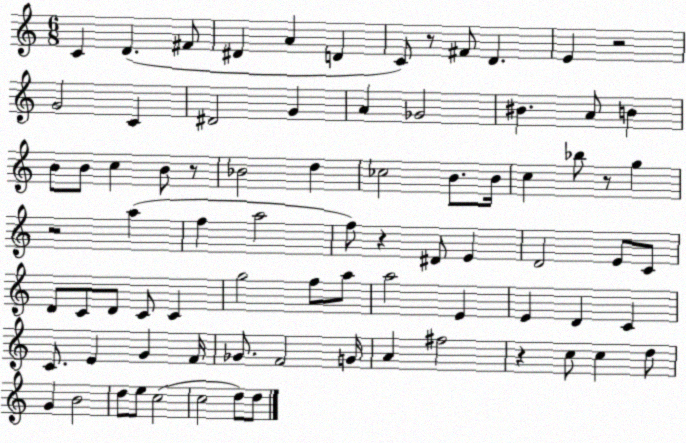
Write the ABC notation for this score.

X:1
T:
M:6/8
L:1/8
K:C
C2 (D3 ^F | ^D2 A2 =D2 | C) z ^F D3 | E2 z4 |
G4 C2 | ^D4 G2 | A2 _G4 | ^B3 A =B2 |
B B c2 B z | _B4 d2 | _c4 B3/2 B/2 | c2 _b z g2 |
z4 (a2 | f2 a4 | f) z2 ^D E2 | D4 E C |
D C D C C2 | g4 f a | a4 E2 | E2 D2 C2 |
C3/2 E2 G2 F/2 | _G3/2 F4 =G/2 | A2 ^f4 | z2 c c2 d |
G2 B4 | d e (c4 | c4 d) d |]